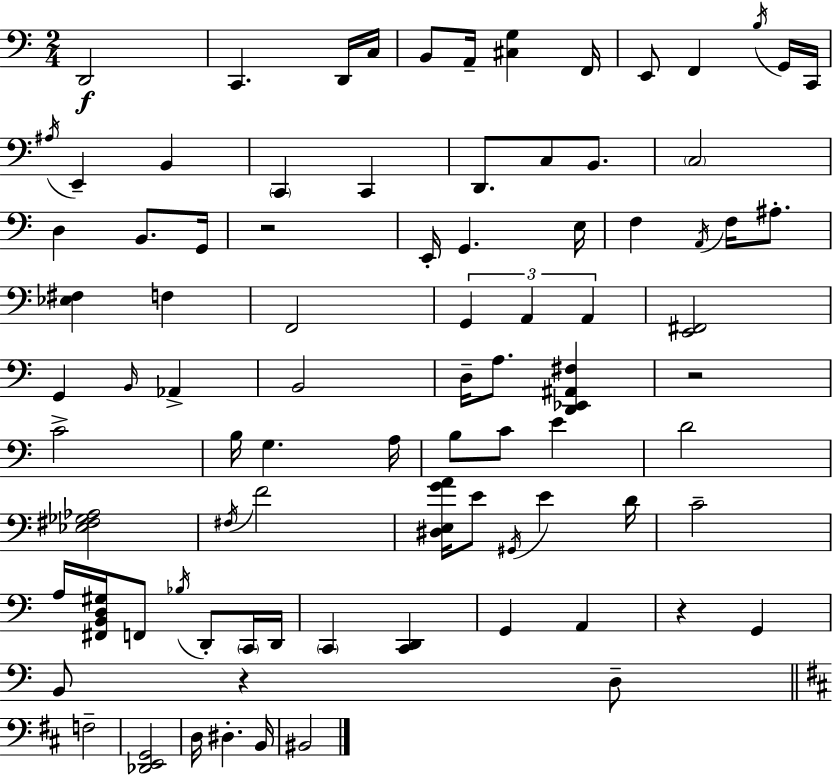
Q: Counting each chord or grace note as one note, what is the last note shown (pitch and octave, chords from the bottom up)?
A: B#2